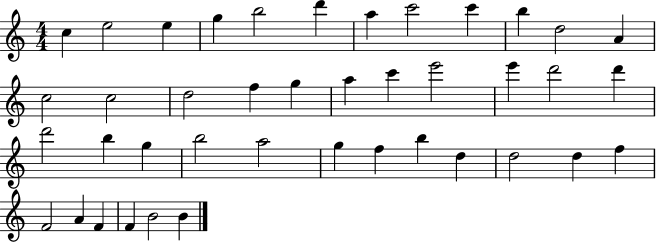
{
  \clef treble
  \numericTimeSignature
  \time 4/4
  \key c \major
  c''4 e''2 e''4 | g''4 b''2 d'''4 | a''4 c'''2 c'''4 | b''4 d''2 a'4 | \break c''2 c''2 | d''2 f''4 g''4 | a''4 c'''4 e'''2 | e'''4 d'''2 d'''4 | \break d'''2 b''4 g''4 | b''2 a''2 | g''4 f''4 b''4 d''4 | d''2 d''4 f''4 | \break f'2 a'4 f'4 | f'4 b'2 b'4 | \bar "|."
}